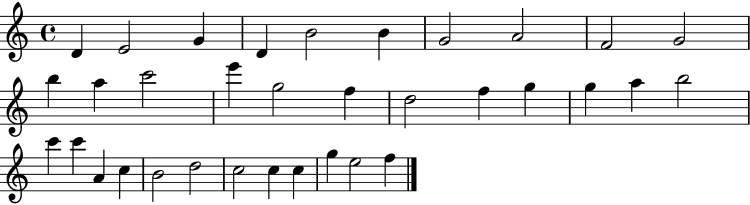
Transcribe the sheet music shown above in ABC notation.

X:1
T:
M:C
L:1/8
K:C
D2 E4 G2 | D2 B4 B2 | G4 A4 | F4 G4 |
b2 a2 c'4 | e'2 g4 f2 | d4 f2 g2 | g2 a2 b4 |
c'2 c'2 A2 c2 | B4 d4 | c4 c2 c2 | g2 e4 f2 |]